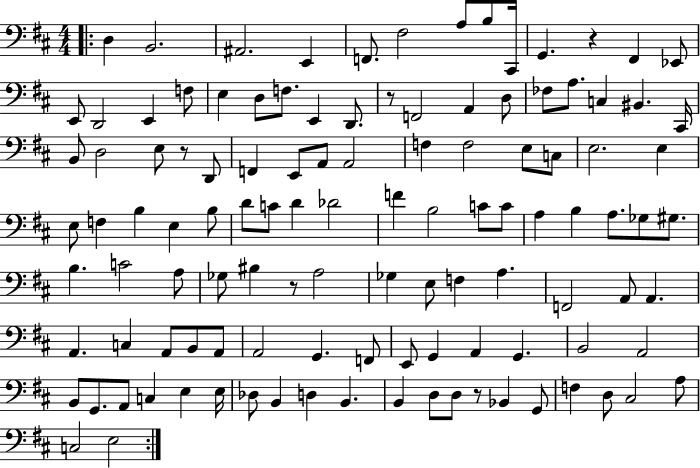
D3/q B2/h. A#2/h. E2/q F2/e. F#3/h A3/e B3/e C#2/s G2/q. R/q F#2/q Eb2/e E2/e D2/h E2/q F3/e E3/q D3/e F3/e. E2/q D2/e. R/e F2/h A2/q D3/e Fb3/e A3/e. C3/q B#2/q. C#2/s B2/e D3/h E3/e R/e D2/e F2/q E2/e A2/e A2/h F3/q F3/h E3/e C3/e E3/h. E3/q E3/e F3/q B3/q E3/q B3/e D4/e C4/e D4/q Db4/h F4/q B3/h C4/e C4/e A3/q B3/q A3/e. Gb3/e G#3/e. B3/q. C4/h A3/e Gb3/e B#3/q R/e A3/h Gb3/q E3/e F3/q A3/q. F2/h A2/e A2/q. A2/q. C3/q A2/e B2/e A2/e A2/h G2/q. F2/e E2/e G2/q A2/q G2/q. B2/h A2/h B2/e G2/e. A2/e C3/q E3/q E3/s Db3/e B2/q D3/q B2/q. B2/q D3/e D3/e R/e Bb2/q G2/e F3/q D3/e C#3/h A3/e C3/h E3/h